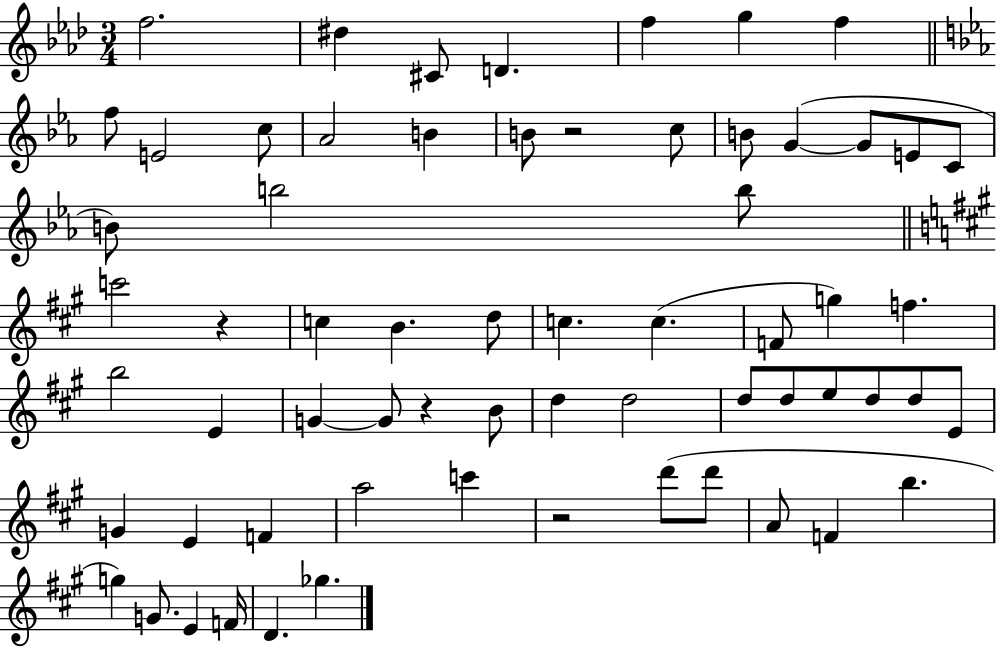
X:1
T:
M:3/4
L:1/8
K:Ab
f6 | ^d2 ^C =D3 | f2 g2 f2 ||
K:Eb
f =E4 c | A4 =B2 | =B z4 c | =B (G2- G =E C |
=B) =b4 =b ||
K:A
=c'4 z2 | =c2 B3 d | =c3 (=c3 | =F =g2) =f3 |
b4 E2 | =G2- =G z2 B | d2 d4 | d d e d d E |
=G2 E2 =F2 | a4 =c'2 | z4 (d' d' | A =F2 b3 |
=g2) =G3/2 E2 =F/2 | D3 _g3 |]